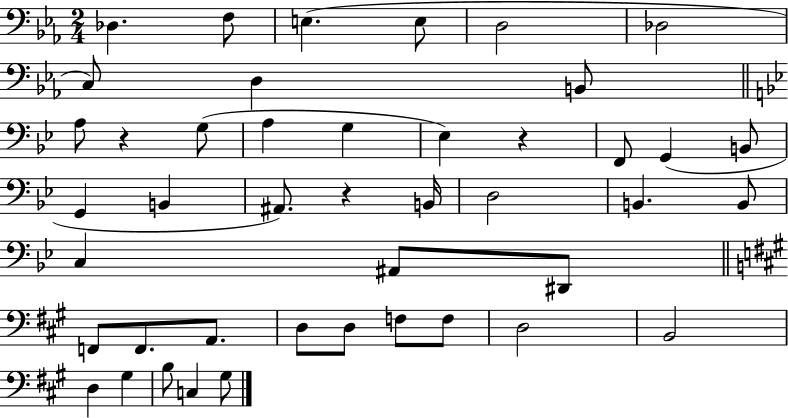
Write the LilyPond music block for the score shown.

{
  \clef bass
  \numericTimeSignature
  \time 2/4
  \key ees \major
  des4. f8 | e4.( e8 | d2 | des2 | \break c8) d4 b,8 | \bar "||" \break \key bes \major a8 r4 g8( | a4 g4 | ees4) r4 | f,8 g,4( b,8 | \break g,4 b,4 | ais,8.) r4 b,16 | d2 | b,4. b,8 | \break c4 ais,8 dis,8 | \bar "||" \break \key a \major f,8 f,8. a,8. | d8 d8 f8 f8 | d2 | b,2 | \break d4 gis4 | b8 c4 gis8 | \bar "|."
}